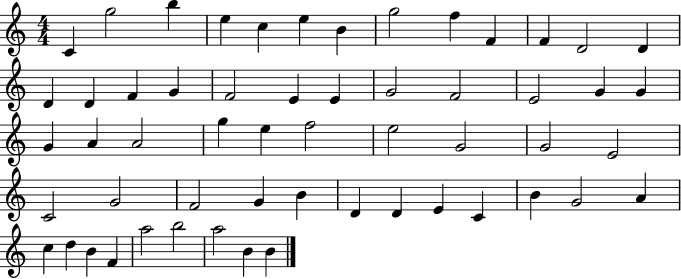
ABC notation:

X:1
T:
M:4/4
L:1/8
K:C
C2 g4 b2 | e2 c2 e2 B2 | g4 f2 F2 | F2 D4 D2 |
D2 D2 F2 G2 | F4 E2 E2 | G4 F4 | E4 G2 G2 |
G2 A2 A4 | g2 e2 f4 | e4 G4 | G4 E4 |
C4 G4 | F4 G2 B2 | D2 D2 E2 C2 | B2 G4 A2 |
c2 d2 B2 F2 | a4 b4 | a4 B2 B2 |]